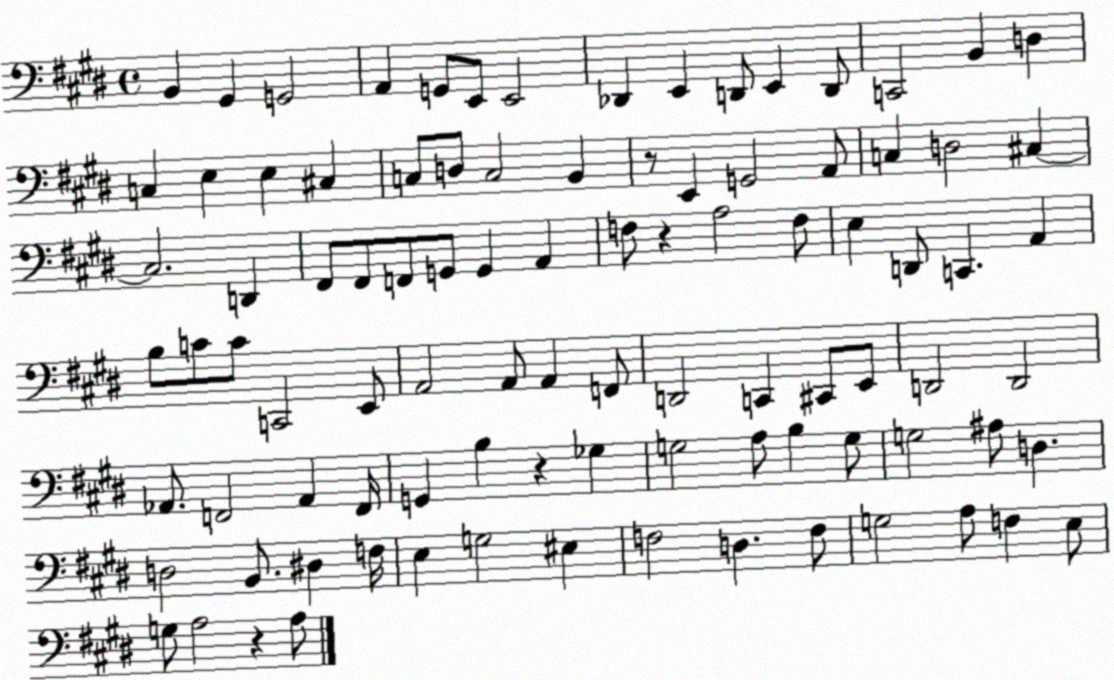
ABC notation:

X:1
T:
M:C
L:1/8
K:E clef=bass
B,,2 G,,2 =G,,4 | A,,2 =G,, E,, E,,4 | _D,,2 E,,2 =D,, E,,2 =D,, | =C,,4 B,,2 =D,2 |
=C,2 E,2 E,2 ^C,2 | =C, =D, =C,4 B,,2 | z E,,2 =G,,4 A,, | =C,2 =D,4 ^C,2- |
C,6 =D,,2 | F,, F,, =F,, =G,, =G,,2 A,,2 | =F, z2 A,4 =F, | E,2 =D,, =C,,3 A,,2 |
B, =C =C =C,,4 E,, | A,,4 A,, A,,2 =F,, | =D,,4 =C,,2 ^C,, E,, | =D,,4 =D,,4 |
_A,,3/2 =F,,4 _A,,2 =F,,/2 | =G,,2 B,2 z2 _G,2 | =G,4 A, B,2 =G, | =G,4 ^A, =D,3 |
=D,4 B,,3/2 ^D,2 =F,/2 | E,2 =G,4 ^E,2 | =F,4 =D,3 =F, | =G,4 A, =F,2 E, |
=G, A,4 z2 A, |]